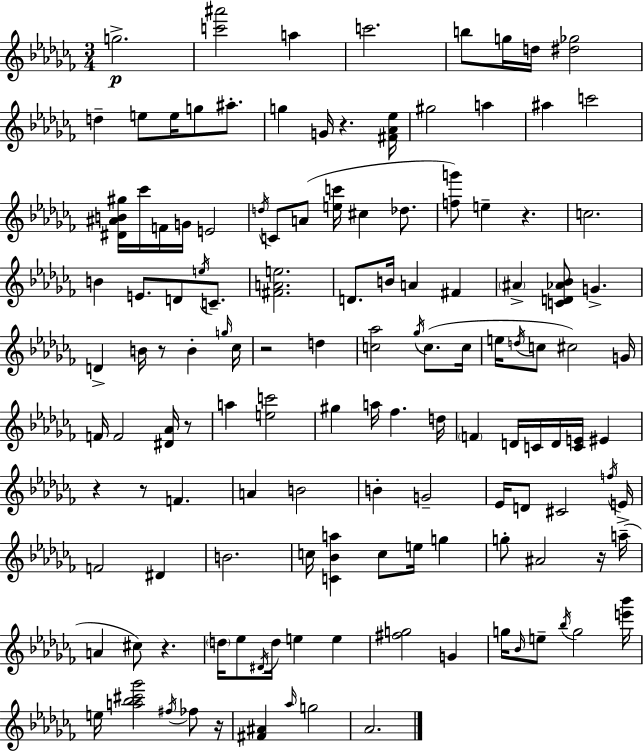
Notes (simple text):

G5/h. [C6,A#6]/h A5/q C6/h. B5/e G5/s D5/s [D#5,Gb5]/h D5/q E5/e E5/s G5/e A#5/e. G5/q G4/s R/q. [F#4,Ab4,Eb5]/s G#5/h A5/q A#5/q C6/h [D#4,A#4,B4,G#5]/s Cb6/s F4/s G4/s E4/h {D5/s} C4/e A4/e [E5,C6]/s C#5/q Db5/e. [F5,G6]/e E5/q R/q. C5/h. B4/q E4/e. D4/e {E5/s} C4/e. [F#4,A4,E5]/h. D4/e. B4/s A4/q F#4/q A#4/q [C4,D4,Ab4,Bb4]/e G4/q. D4/q B4/s R/e B4/q {G5/s} Cb5/s R/h D5/q [C5,Ab5]/h {Gb5/s} C5/e. C5/s E5/s {D5/s} C5/e C#5/h G4/s F4/s F4/h [D#4,Ab4]/s R/e A5/q [E5,C6]/h G#5/q A5/s Fb5/q. D5/s F4/q D4/s C4/s D4/s [C4,E4]/s E#4/q R/q R/e F4/q. A4/q B4/h B4/q G4/h Eb4/s D4/e C#4/h {F5/s} E4/s F4/h D#4/q B4/h. C5/s [C4,Bb4,A5]/q C5/e E5/s G5/q G5/e A#4/h R/s A5/s A4/q C#5/e R/q. D5/s Eb5/e {D#4/s} D5/s E5/q E5/q [F#5,G5]/h G4/q G5/s {Bb4/s} E5/e {Bb5/s} G5/h [E6,Bb6]/s E5/s [A5,Bb5,C#6,Gb6]/h {F#5/s} Fb5/e R/s [F#4,A#4]/q {Ab5/s} G5/h Ab4/h.